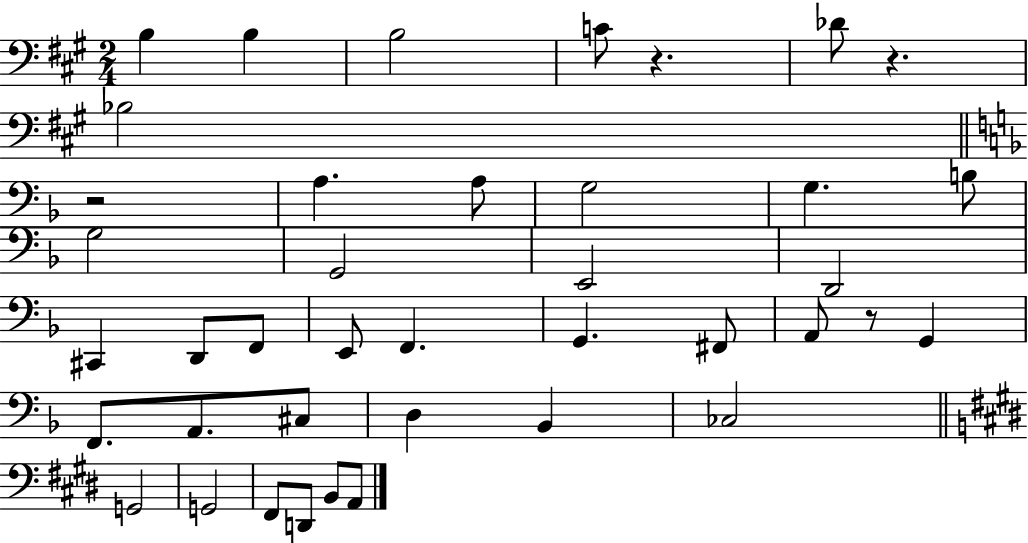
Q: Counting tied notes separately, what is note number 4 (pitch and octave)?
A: C4